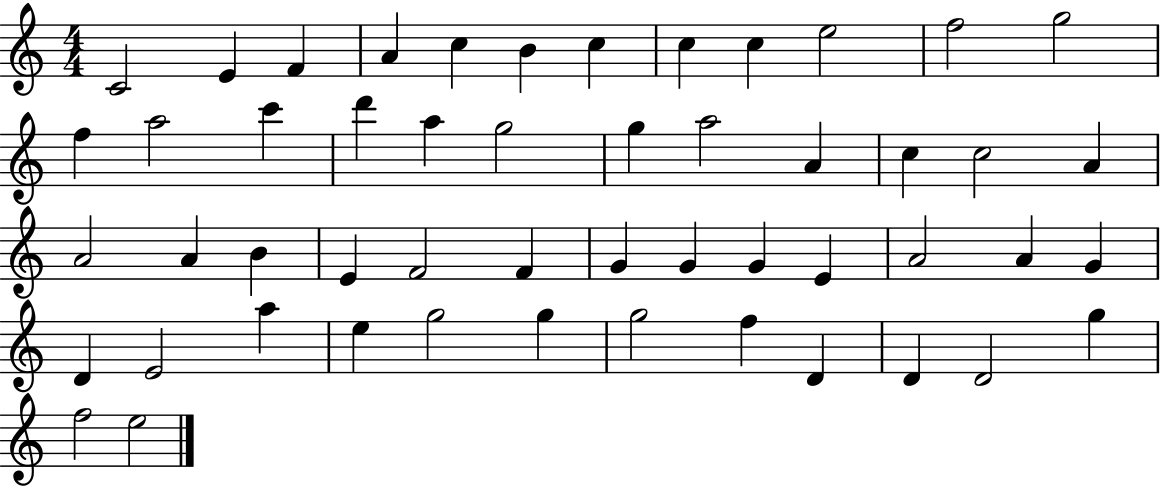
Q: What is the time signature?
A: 4/4